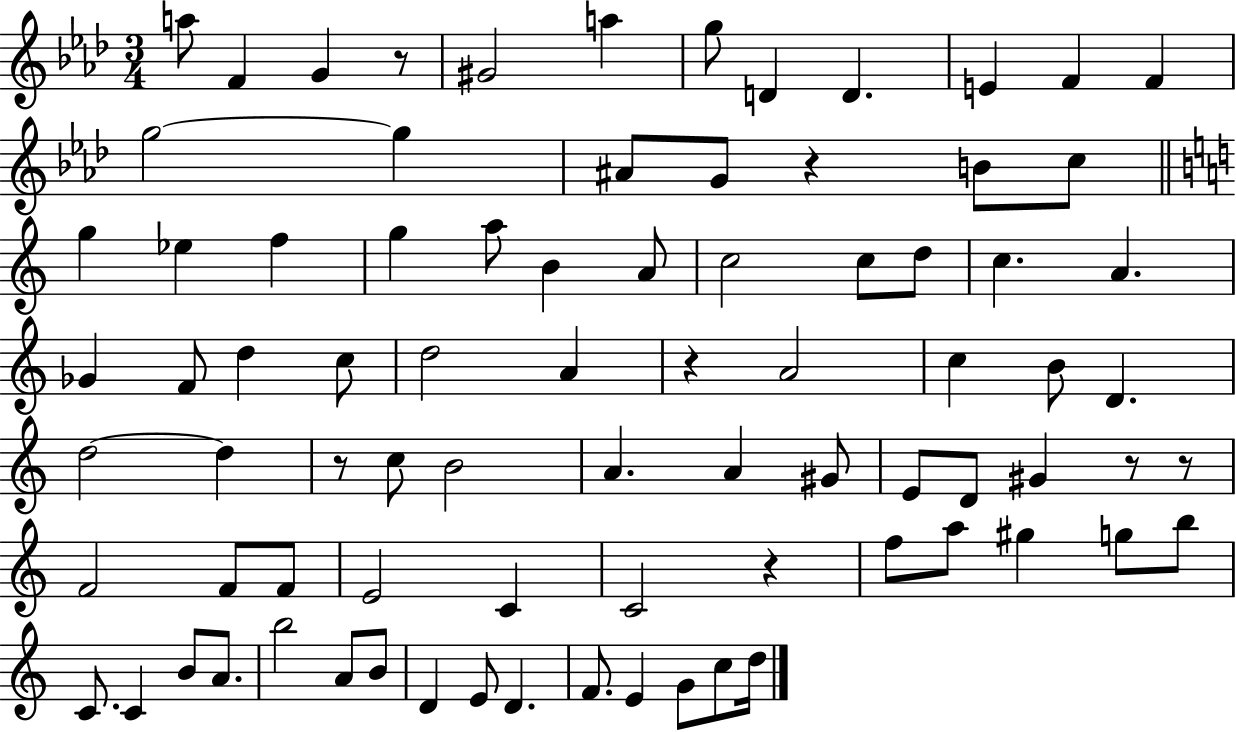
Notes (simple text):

A5/e F4/q G4/q R/e G#4/h A5/q G5/e D4/q D4/q. E4/q F4/q F4/q G5/h G5/q A#4/e G4/e R/q B4/e C5/e G5/q Eb5/q F5/q G5/q A5/e B4/q A4/e C5/h C5/e D5/e C5/q. A4/q. Gb4/q F4/e D5/q C5/e D5/h A4/q R/q A4/h C5/q B4/e D4/q. D5/h D5/q R/e C5/e B4/h A4/q. A4/q G#4/e E4/e D4/e G#4/q R/e R/e F4/h F4/e F4/e E4/h C4/q C4/h R/q F5/e A5/e G#5/q G5/e B5/e C4/e. C4/q B4/e A4/e. B5/h A4/e B4/e D4/q E4/e D4/q. F4/e. E4/q G4/e C5/e D5/s